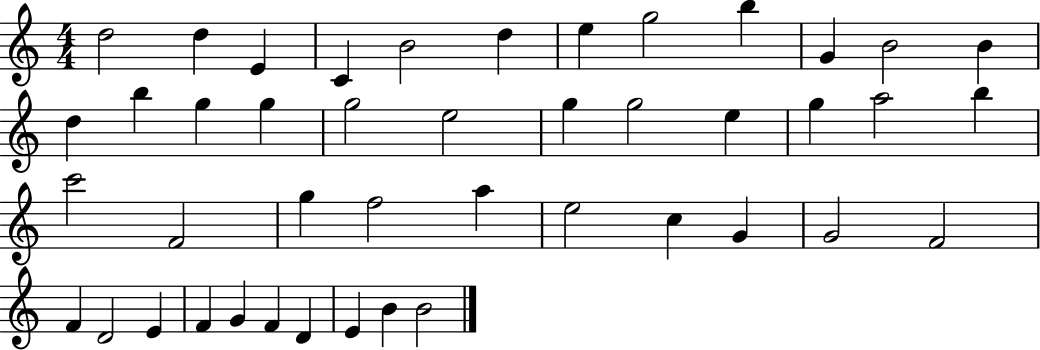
D5/h D5/q E4/q C4/q B4/h D5/q E5/q G5/h B5/q G4/q B4/h B4/q D5/q B5/q G5/q G5/q G5/h E5/h G5/q G5/h E5/q G5/q A5/h B5/q C6/h F4/h G5/q F5/h A5/q E5/h C5/q G4/q G4/h F4/h F4/q D4/h E4/q F4/q G4/q F4/q D4/q E4/q B4/q B4/h